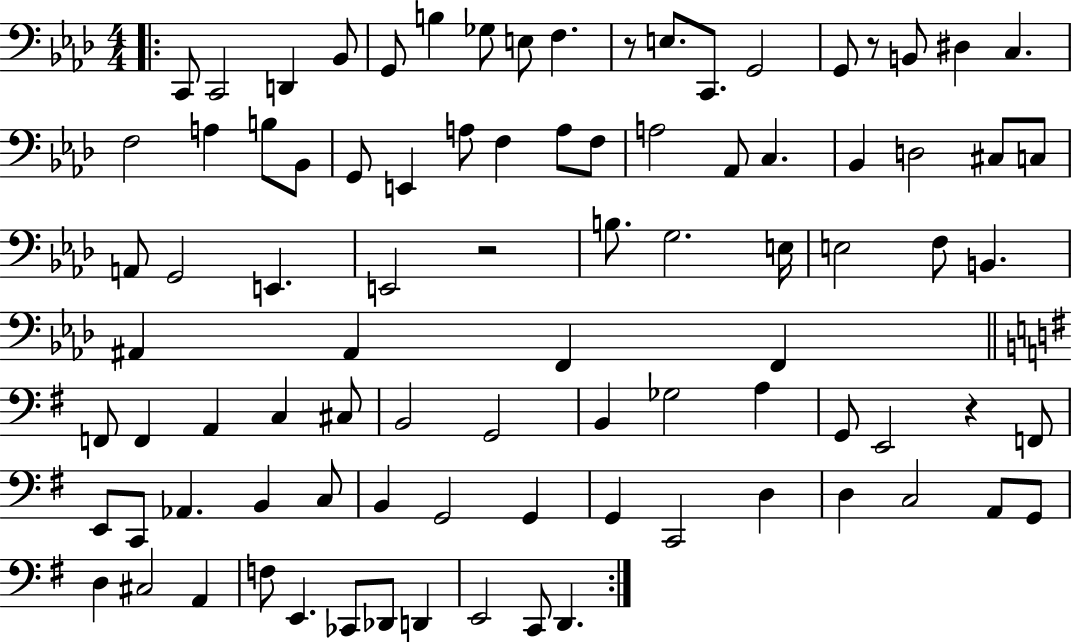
{
  \clef bass
  \numericTimeSignature
  \time 4/4
  \key aes \major
  \repeat volta 2 { \bar ".|:" c,8 c,2 d,4 bes,8 | g,8 b4 ges8 e8 f4. | r8 e8. c,8. g,2 | g,8 r8 b,8 dis4 c4. | \break f2 a4 b8 bes,8 | g,8 e,4 a8 f4 a8 f8 | a2 aes,8 c4. | bes,4 d2 cis8 c8 | \break a,8 g,2 e,4. | e,2 r2 | b8. g2. e16 | e2 f8 b,4. | \break ais,4 ais,4 f,4 f,4 | \bar "||" \break \key g \major f,8 f,4 a,4 c4 cis8 | b,2 g,2 | b,4 ges2 a4 | g,8 e,2 r4 f,8 | \break e,8 c,8 aes,4. b,4 c8 | b,4 g,2 g,4 | g,4 c,2 d4 | d4 c2 a,8 g,8 | \break d4 cis2 a,4 | f8 e,4. ces,8 des,8 d,4 | e,2 c,8 d,4. | }
}